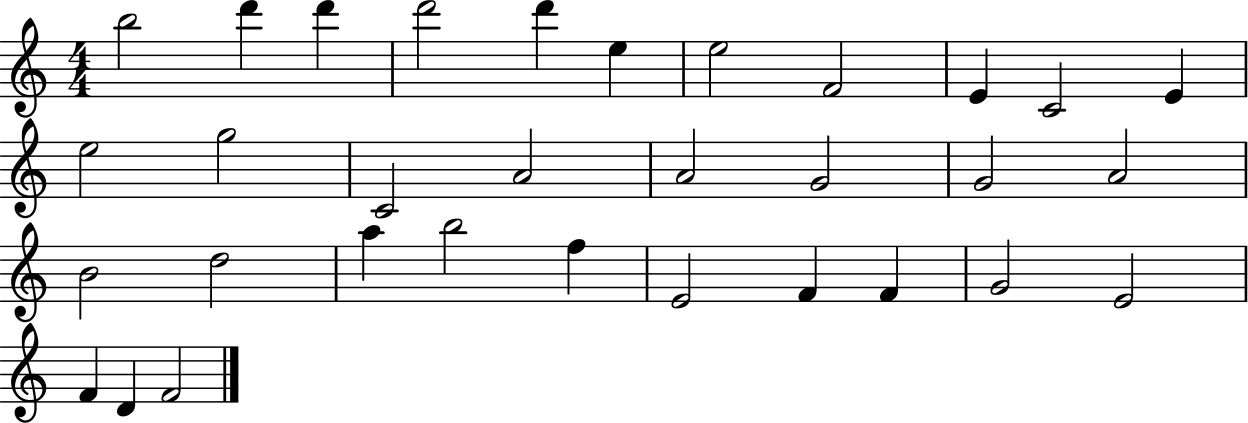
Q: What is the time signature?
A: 4/4